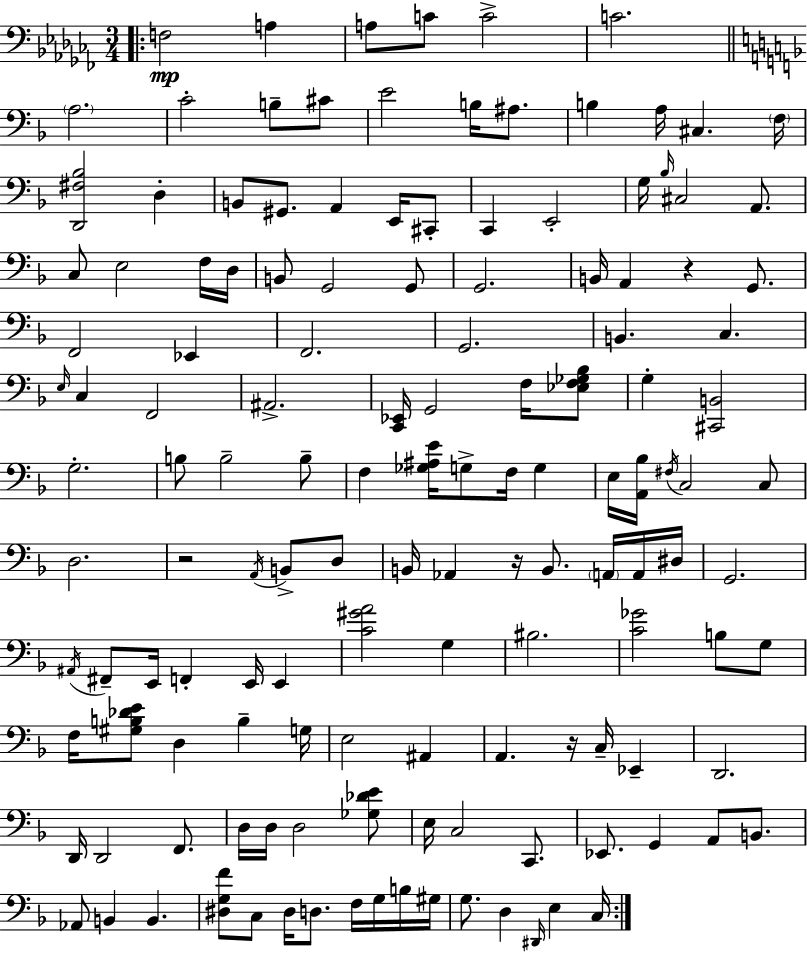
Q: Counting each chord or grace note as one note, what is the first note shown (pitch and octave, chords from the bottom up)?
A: F3